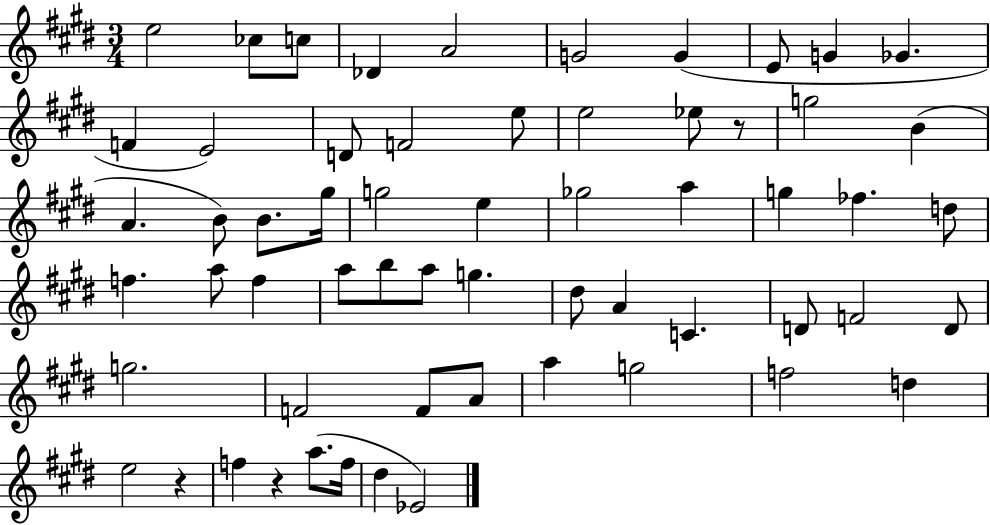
{
  \clef treble
  \numericTimeSignature
  \time 3/4
  \key e \major
  e''2 ces''8 c''8 | des'4 a'2 | g'2 g'4( | e'8 g'4 ges'4. | \break f'4 e'2) | d'8 f'2 e''8 | e''2 ees''8 r8 | g''2 b'4( | \break a'4. b'8) b'8. gis''16 | g''2 e''4 | ges''2 a''4 | g''4 fes''4. d''8 | \break f''4. a''8 f''4 | a''8 b''8 a''8 g''4. | dis''8 a'4 c'4. | d'8 f'2 d'8 | \break g''2. | f'2 f'8 a'8 | a''4 g''2 | f''2 d''4 | \break e''2 r4 | f''4 r4 a''8.( f''16 | dis''4 ees'2) | \bar "|."
}